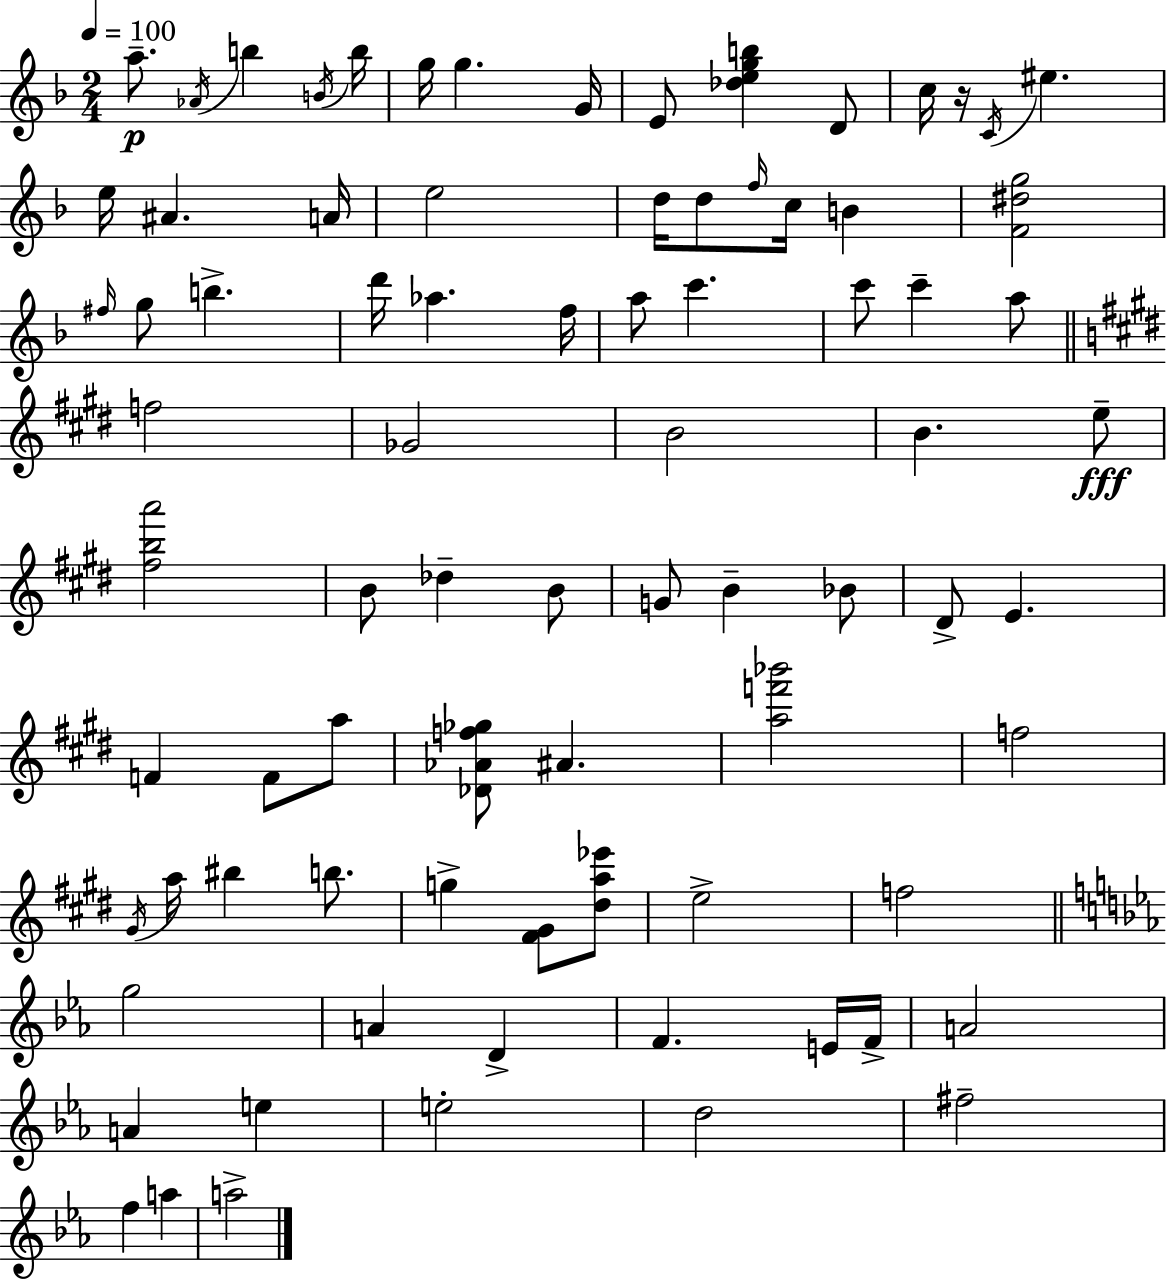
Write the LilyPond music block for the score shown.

{
  \clef treble
  \numericTimeSignature
  \time 2/4
  \key d \minor
  \tempo 4 = 100
  a''8.--\p \acciaccatura { aes'16 } b''4 \acciaccatura { b'16 } b''16 | g''16 g''4. g'16 | e'8 <des'' e'' g'' b''>4 d'8 | c''16 r16 \acciaccatura { c'16 } eis''4. | \break e''16 ais'4. a'16 | e''2 | d''16 d''8 \grace { f''16 } c''16 b'4 | <f' dis'' g''>2 | \break \grace { fis''16 } g''8 b''4.-> | d'''16 aes''4. f''16 | a''8 c'''4. | c'''8 c'''4-- a''8 | \break \bar "||" \break \key e \major f''2 | ges'2 | b'2 | b'4. e''8--\fff | \break <fis'' b'' a'''>2 | b'8 des''4-- b'8 | g'8 b'4-- bes'8 | dis'8-> e'4. | \break f'4 f'8 a''8 | <des' aes' f'' ges''>8 ais'4. | <a'' f''' bes'''>2 | f''2 | \break \acciaccatura { gis'16 } a''16 bis''4 b''8. | g''4-> <fis' gis'>8 <dis'' a'' ees'''>8 | e''2-> | f''2 | \break \bar "||" \break \key c \minor g''2 | a'4 d'4-> | f'4. e'16 f'16-> | a'2 | \break a'4 e''4 | e''2-. | d''2 | fis''2-- | \break f''4 a''4 | a''2-> | \bar "|."
}